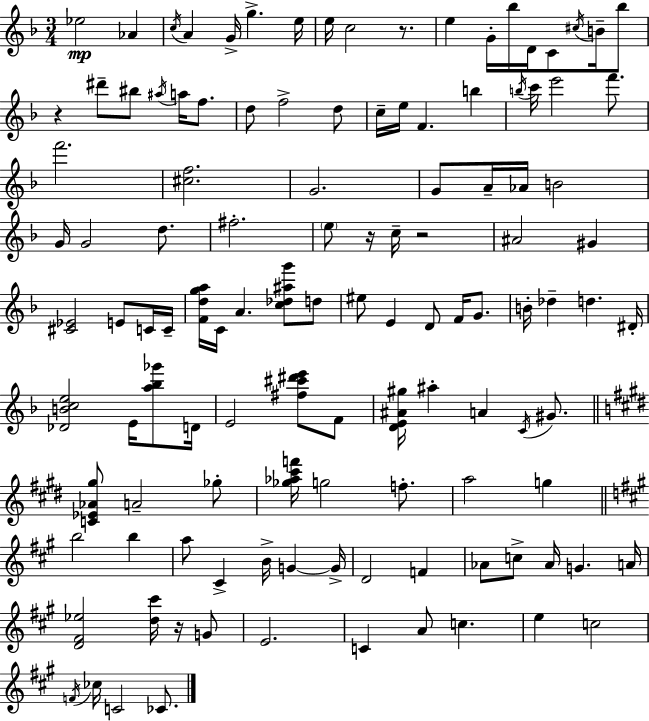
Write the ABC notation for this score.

X:1
T:
M:3/4
L:1/8
K:Dm
!mp!_e4 _A2 | {/c/2} A2 !accent!G/2 !accent!g3 e/2 | e/2 c4 z3/2 | e2 .G/2 b/2 D/2 C {/^c/2} !tenuto!=B/2 _b |
z2 !tenuto!^d' ^b {/^a/2} =a/2 f3/2 | d !accent!f4 d | !tenuto!c/2 e/2 F3 =b2 | {/=b/2} c'/2 e'4 f'3/2 |
f'6 | [^cf]6 | G6 | G !tenuto!A/2 _A/2 =B4 |
G/2 G4 d3/2 | .^f6 | e z/2 !tenuto!c/2 z4 | ^A4 ^G2 |
[^C_E]4 =E =C/2 !tenuto!=C/2 | [Fdga]/2 C/2 A3 [c_d^ag'] =d | ^e =E2 D F/2 G3/2 | .=B/2 !tenuto!_d2 =d3 .^D/2 |
[_D=Bce]4 E/2 [a_b_g'] =D/2 | E4 [^f^c'^d'e'] =F | [DE^A^g]/2 .^a2 =A2 {/C/2} ^G3/2 ||
K:E
[=C_E_Ag] !tenuto!=A4 ._g | [_g_ac'=f']/2 =g4 .=f3/2 | a4 =g2 ||
K:A
b4 b2 | a !accent!C2 !accent!B/2 =G2- !accent!=G/2 | D4 =F2 | _A !accent!=c _A/2 =G3 =A/2 |
[DF_e]4 [dc']/2 z/2 =G | E6 | =C2 A =c3 | e2 =c4 |
{/=F/2} _c/2 =C4 _C3/2 |]